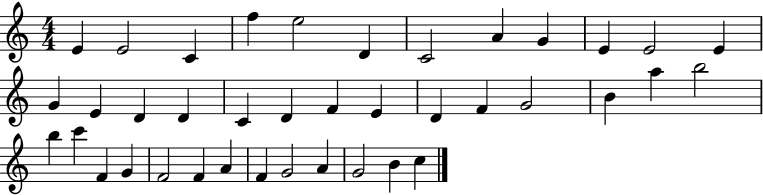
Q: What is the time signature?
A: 4/4